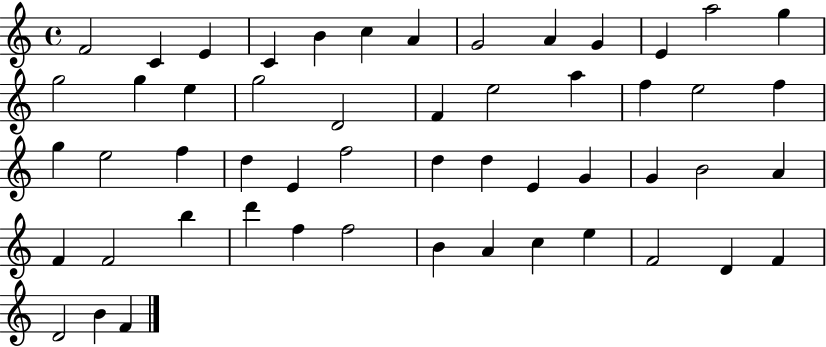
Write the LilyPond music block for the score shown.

{
  \clef treble
  \time 4/4
  \defaultTimeSignature
  \key c \major
  f'2 c'4 e'4 | c'4 b'4 c''4 a'4 | g'2 a'4 g'4 | e'4 a''2 g''4 | \break g''2 g''4 e''4 | g''2 d'2 | f'4 e''2 a''4 | f''4 e''2 f''4 | \break g''4 e''2 f''4 | d''4 e'4 f''2 | d''4 d''4 e'4 g'4 | g'4 b'2 a'4 | \break f'4 f'2 b''4 | d'''4 f''4 f''2 | b'4 a'4 c''4 e''4 | f'2 d'4 f'4 | \break d'2 b'4 f'4 | \bar "|."
}